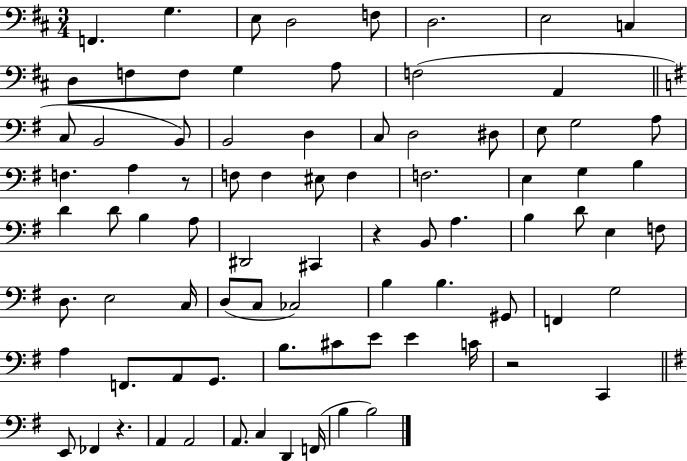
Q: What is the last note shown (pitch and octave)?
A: B3